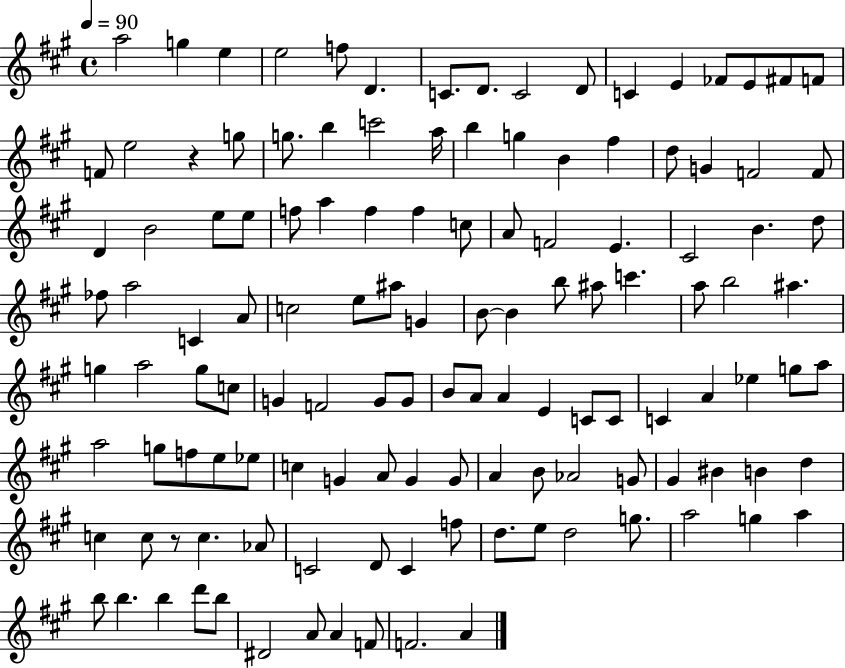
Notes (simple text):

A5/h G5/q E5/q E5/h F5/e D4/q. C4/e. D4/e. C4/h D4/e C4/q E4/q Fb4/e E4/e F#4/e F4/e F4/e E5/h R/q G5/e G5/e. B5/q C6/h A5/s B5/q G5/q B4/q F#5/q D5/e G4/q F4/h F4/e D4/q B4/h E5/e E5/e F5/e A5/q F5/q F5/q C5/e A4/e F4/h E4/q. C#4/h B4/q. D5/e Fb5/e A5/h C4/q A4/e C5/h E5/e A#5/e G4/q B4/e B4/q B5/e A#5/e C6/q. A5/e B5/h A#5/q. G5/q A5/h G5/e C5/e G4/q F4/h G4/e G4/e B4/e A4/e A4/q E4/q C4/e C4/e C4/q A4/q Eb5/q G5/e A5/e A5/h G5/e F5/e E5/e Eb5/e C5/q G4/q A4/e G4/q G4/e A4/q B4/e Ab4/h G4/e G#4/q B#4/q B4/q D5/q C5/q C5/e R/e C5/q. Ab4/e C4/h D4/e C4/q F5/e D5/e. E5/e D5/h G5/e. A5/h G5/q A5/q B5/e B5/q. B5/q D6/e B5/e D#4/h A4/e A4/q F4/e F4/h. A4/q